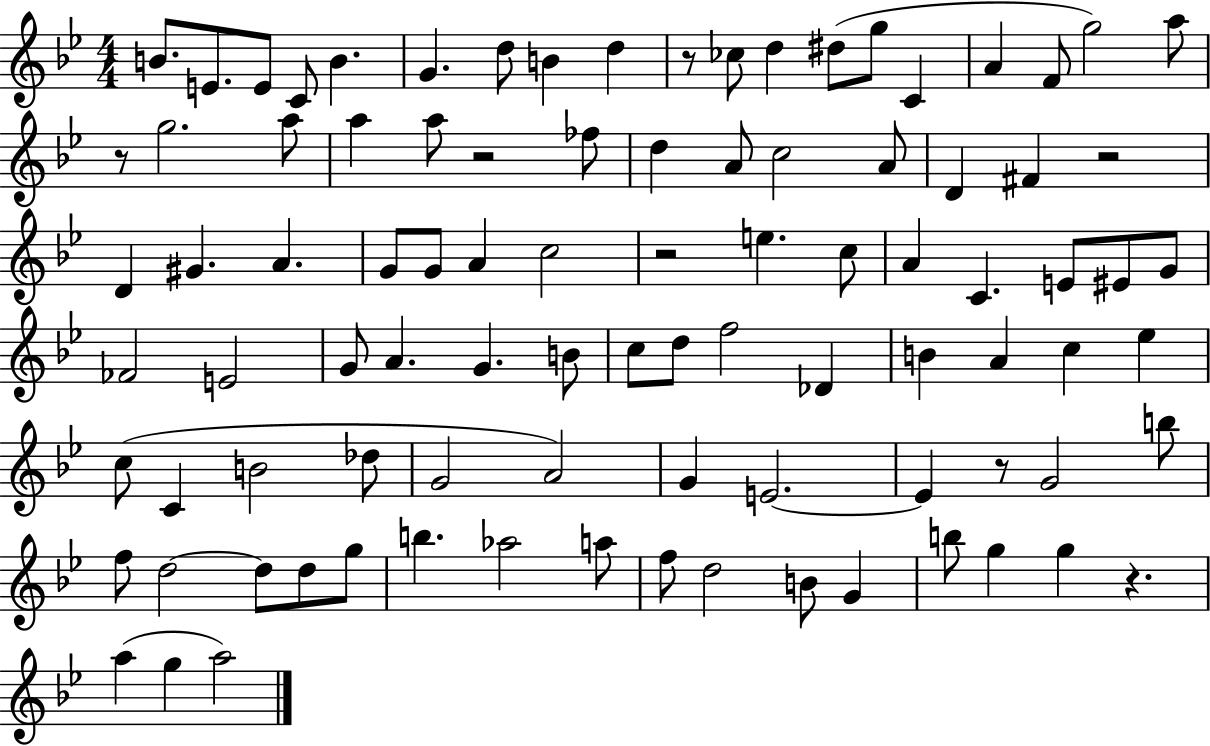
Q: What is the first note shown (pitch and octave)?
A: B4